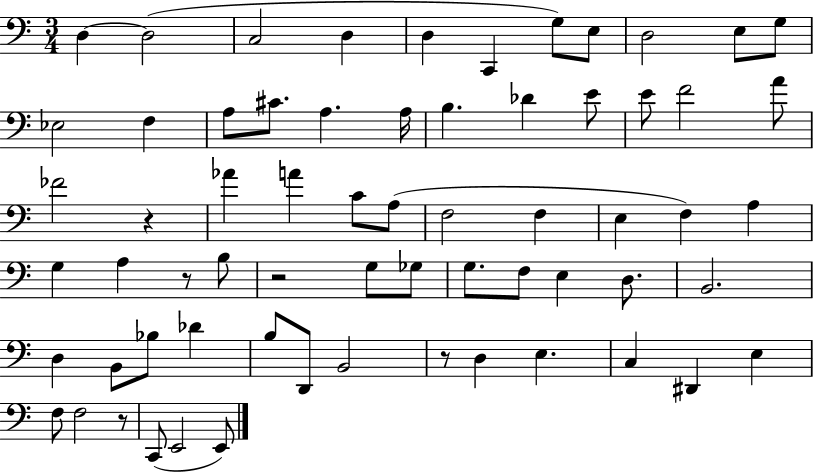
X:1
T:
M:3/4
L:1/8
K:C clef=bass
D,2- (D,4 | C,4 D,2 | D,2 C,,2 G,) E, | D,4 E, G, |
_E,4 F,2 | A, ^C3/2 A,3 A,/2 | B,3 _D2 E | E F4 A |
_F4 z2 | _A2 =A2 C (=A, | F,4 F,2 | E,2 F,2) A,2 |
G,2 A,2 z B, | z4 G, _G, | G,3/2 F, E,2 D,3/2 | B,,6 |
D,2 B,, _B, _D2 | B, D,, B,,4 | z D,2 E,3 | C,2 ^D,,2 E,2 |
F, F,4 z | (C,, E,,4 E,,) |]